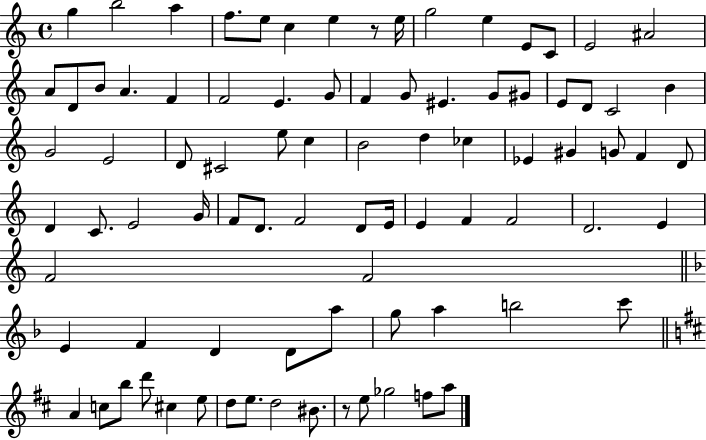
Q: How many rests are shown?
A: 2